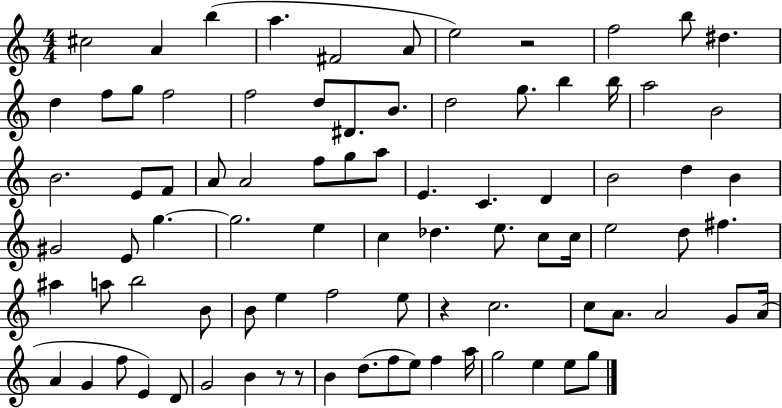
C#5/h A4/q B5/q A5/q. F#4/h A4/e E5/h R/h F5/h B5/e D#5/q. D5/q F5/e G5/e F5/h F5/h D5/e D#4/e. B4/e. D5/h G5/e. B5/q B5/s A5/h B4/h B4/h. E4/e F4/e A4/e A4/h F5/e G5/e A5/e E4/q. C4/q. D4/q B4/h D5/q B4/q G#4/h E4/e G5/q. G5/h. E5/q C5/q Db5/q. E5/e. C5/e C5/s E5/h D5/e F#5/q. A#5/q A5/e B5/h B4/e B4/e E5/q F5/h E5/e R/q C5/h. C5/e A4/e. A4/h G4/e A4/s A4/q G4/q F5/e E4/q D4/e G4/h B4/q R/e R/e B4/q D5/e. F5/e E5/e F5/q A5/s G5/h E5/q E5/e G5/e